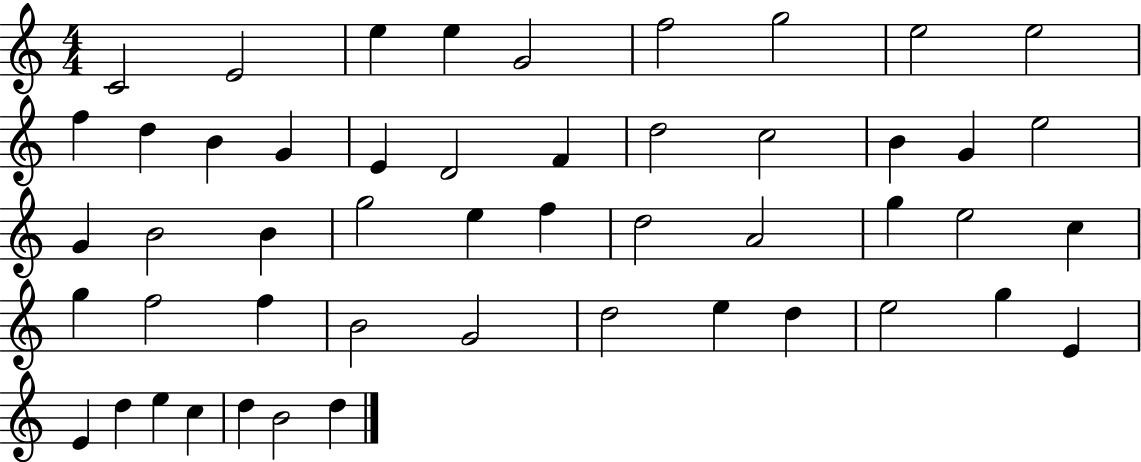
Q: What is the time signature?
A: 4/4